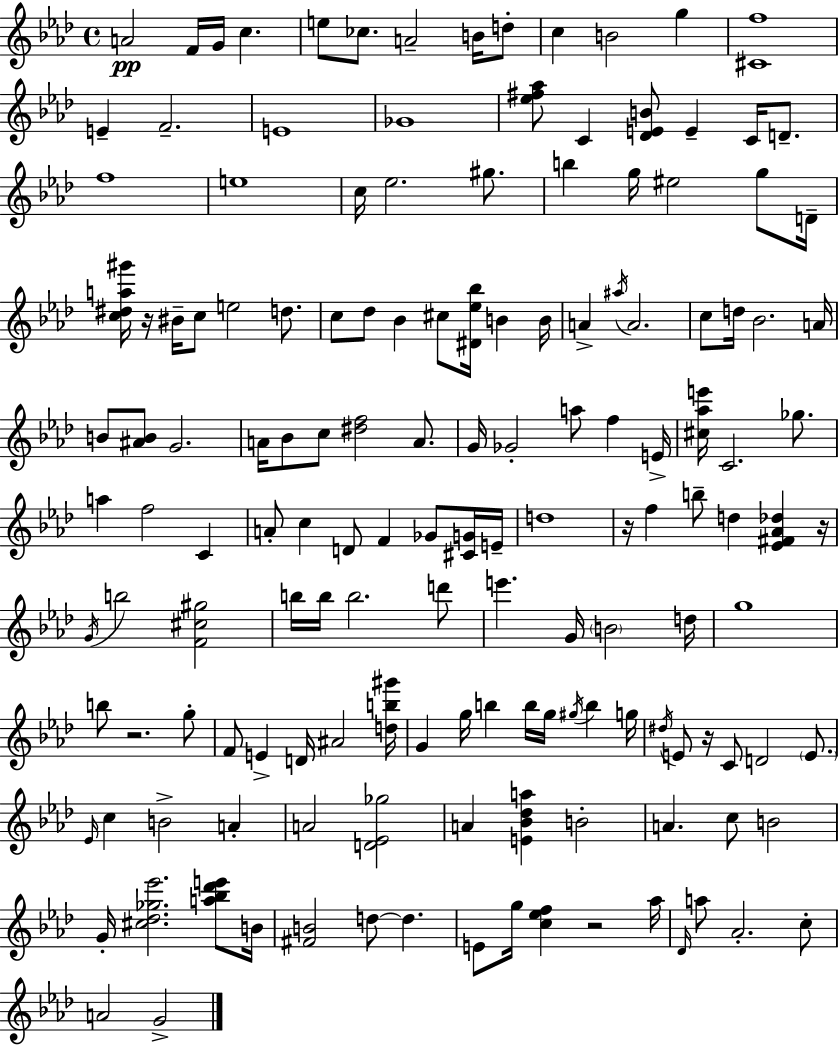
{
  \clef treble
  \time 4/4
  \defaultTimeSignature
  \key aes \major
  a'2\pp f'16 g'16 c''4. | e''8 ces''8. a'2-- b'16 d''8-. | c''4 b'2 g''4 | <cis' f''>1 | \break e'4-- f'2.-- | e'1 | ges'1 | <ees'' fis'' aes''>8 c'4 <des' e' b'>8 e'4-- c'16 d'8.-- | \break f''1 | e''1 | c''16 ees''2. gis''8. | b''4 g''16 eis''2 g''8 d'16-- | \break <c'' dis'' a'' gis'''>16 r16 bis'16-- c''8 e''2 d''8. | c''8 des''8 bes'4 cis''8 <dis' ees'' bes''>16 b'4 b'16 | a'4-> \acciaccatura { ais''16 } a'2. | c''8 d''16 bes'2. a'16 | \break b'8 <ais' b'>8 g'2. | a'16 bes'8 c''8 <dis'' f''>2 a'8. | g'16 ges'2-. a''8 f''4 e'16-> | <cis'' aes'' e'''>16 c'2. ges''8. | \break a''4 f''2 c'4 | a'8-. c''4 d'8 f'4 ges'8 <cis' g'>16 e'16-- | d''1 | r16 f''4 b''8-- d''4 <ees' fis' aes' des''>4 r16 | \break \acciaccatura { g'16 } b''2 <f' cis'' gis''>2 | b''16 b''16 b''2. d'''8 | e'''4. g'16 \parenthesize b'2 d''16 | g''1 | \break b''8 r2. g''8-. | f'8 e'4-> d'16 ais'2 <d'' b'' gis'''>16 | g'4 g''16 b''4 b''16 g''16 \acciaccatura { gis''16 } b''4 g''16 | \acciaccatura { dis''16 } e'8 r16 c'8 d'2 \parenthesize e'8. | \break \grace { ees'16 } c''4 b'2-> a'4-. | a'2 <d' ees' ges''>2 | a'4 <e' bes' des'' a''>4 b'2-. | a'4. c''8 b'2 | \break g'16-. <cis'' des'' ges'' ees'''>2. <a'' bes'' des''' e'''>8 b'16 | <fis' b'>2 d''8~ d''4. | e'8 g''16 <c'' ees'' f''>4 r2 aes''16 | \grace { des'16 } a''8 aes'2.-. c''8-. | \break a'2 g'2-> | \bar "|."
}